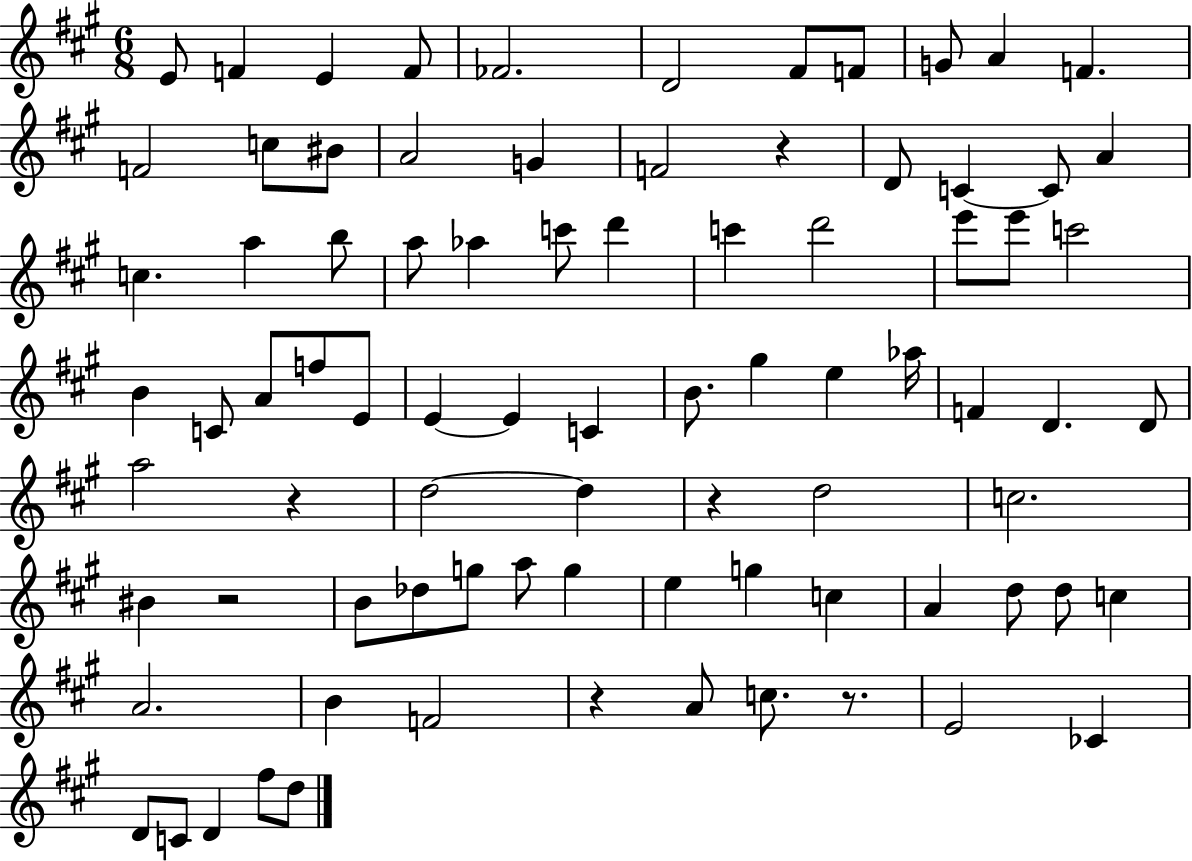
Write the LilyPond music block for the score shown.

{
  \clef treble
  \numericTimeSignature
  \time 6/8
  \key a \major
  e'8 f'4 e'4 f'8 | fes'2. | d'2 fis'8 f'8 | g'8 a'4 f'4. | \break f'2 c''8 bis'8 | a'2 g'4 | f'2 r4 | d'8 c'4~ c'8 a'4 | \break c''4. a''4 b''8 | a''8 aes''4 c'''8 d'''4 | c'''4 d'''2 | e'''8 e'''8 c'''2 | \break b'4 c'8 a'8 f''8 e'8 | e'4~ e'4 c'4 | b'8. gis''4 e''4 aes''16 | f'4 d'4. d'8 | \break a''2 r4 | d''2~ d''4 | r4 d''2 | c''2. | \break bis'4 r2 | b'8 des''8 g''8 a''8 g''4 | e''4 g''4 c''4 | a'4 d''8 d''8 c''4 | \break a'2. | b'4 f'2 | r4 a'8 c''8. r8. | e'2 ces'4 | \break d'8 c'8 d'4 fis''8 d''8 | \bar "|."
}